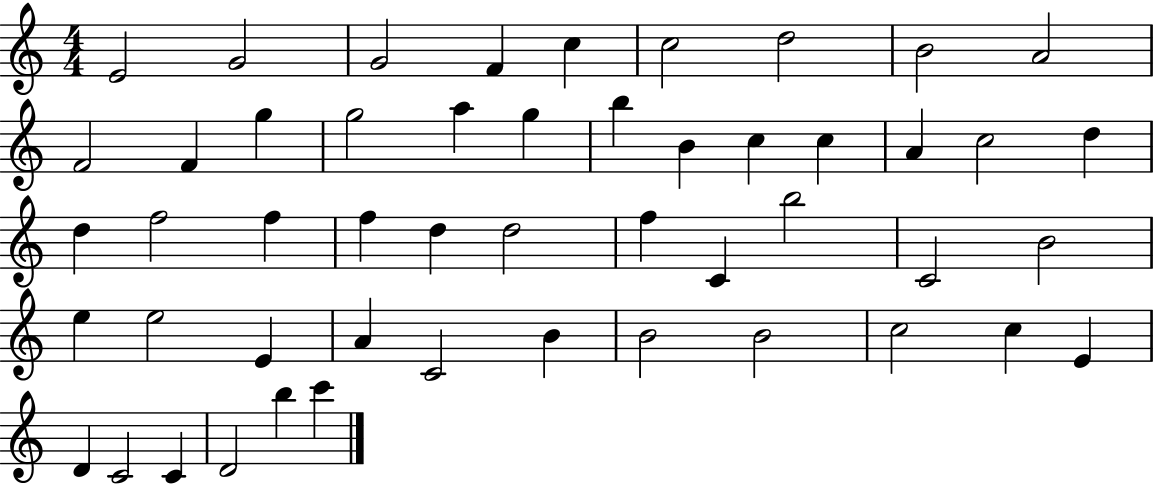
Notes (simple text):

E4/h G4/h G4/h F4/q C5/q C5/h D5/h B4/h A4/h F4/h F4/q G5/q G5/h A5/q G5/q B5/q B4/q C5/q C5/q A4/q C5/h D5/q D5/q F5/h F5/q F5/q D5/q D5/h F5/q C4/q B5/h C4/h B4/h E5/q E5/h E4/q A4/q C4/h B4/q B4/h B4/h C5/h C5/q E4/q D4/q C4/h C4/q D4/h B5/q C6/q